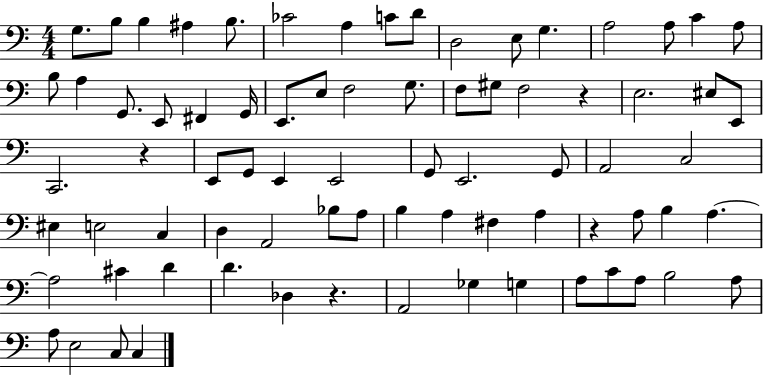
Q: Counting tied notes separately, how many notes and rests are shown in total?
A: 77